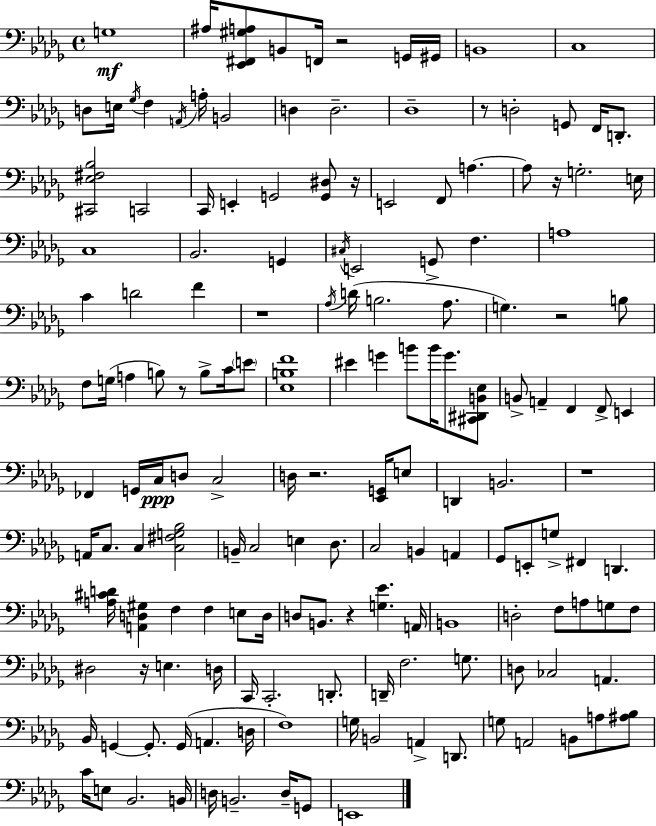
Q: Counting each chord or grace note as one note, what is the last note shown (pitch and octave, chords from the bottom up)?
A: E2